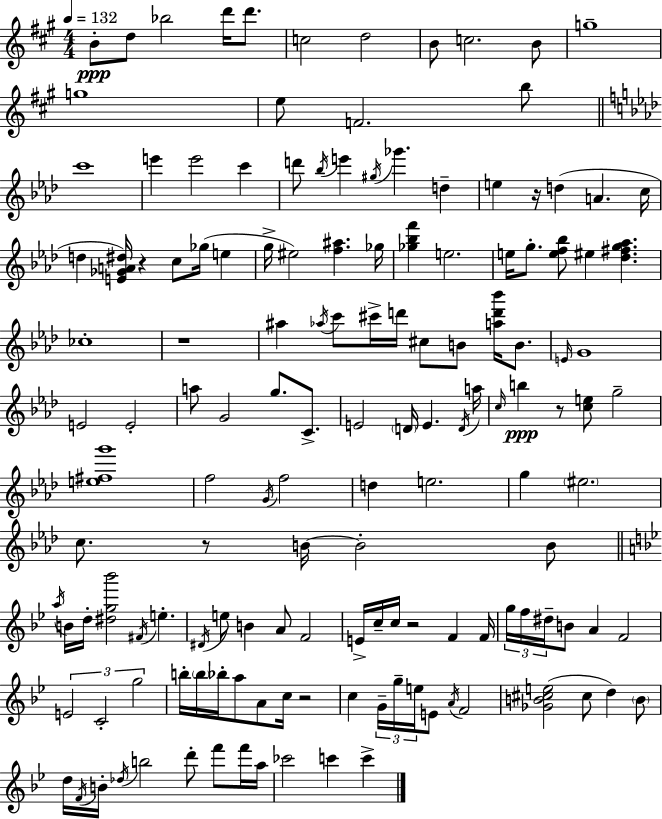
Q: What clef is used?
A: treble